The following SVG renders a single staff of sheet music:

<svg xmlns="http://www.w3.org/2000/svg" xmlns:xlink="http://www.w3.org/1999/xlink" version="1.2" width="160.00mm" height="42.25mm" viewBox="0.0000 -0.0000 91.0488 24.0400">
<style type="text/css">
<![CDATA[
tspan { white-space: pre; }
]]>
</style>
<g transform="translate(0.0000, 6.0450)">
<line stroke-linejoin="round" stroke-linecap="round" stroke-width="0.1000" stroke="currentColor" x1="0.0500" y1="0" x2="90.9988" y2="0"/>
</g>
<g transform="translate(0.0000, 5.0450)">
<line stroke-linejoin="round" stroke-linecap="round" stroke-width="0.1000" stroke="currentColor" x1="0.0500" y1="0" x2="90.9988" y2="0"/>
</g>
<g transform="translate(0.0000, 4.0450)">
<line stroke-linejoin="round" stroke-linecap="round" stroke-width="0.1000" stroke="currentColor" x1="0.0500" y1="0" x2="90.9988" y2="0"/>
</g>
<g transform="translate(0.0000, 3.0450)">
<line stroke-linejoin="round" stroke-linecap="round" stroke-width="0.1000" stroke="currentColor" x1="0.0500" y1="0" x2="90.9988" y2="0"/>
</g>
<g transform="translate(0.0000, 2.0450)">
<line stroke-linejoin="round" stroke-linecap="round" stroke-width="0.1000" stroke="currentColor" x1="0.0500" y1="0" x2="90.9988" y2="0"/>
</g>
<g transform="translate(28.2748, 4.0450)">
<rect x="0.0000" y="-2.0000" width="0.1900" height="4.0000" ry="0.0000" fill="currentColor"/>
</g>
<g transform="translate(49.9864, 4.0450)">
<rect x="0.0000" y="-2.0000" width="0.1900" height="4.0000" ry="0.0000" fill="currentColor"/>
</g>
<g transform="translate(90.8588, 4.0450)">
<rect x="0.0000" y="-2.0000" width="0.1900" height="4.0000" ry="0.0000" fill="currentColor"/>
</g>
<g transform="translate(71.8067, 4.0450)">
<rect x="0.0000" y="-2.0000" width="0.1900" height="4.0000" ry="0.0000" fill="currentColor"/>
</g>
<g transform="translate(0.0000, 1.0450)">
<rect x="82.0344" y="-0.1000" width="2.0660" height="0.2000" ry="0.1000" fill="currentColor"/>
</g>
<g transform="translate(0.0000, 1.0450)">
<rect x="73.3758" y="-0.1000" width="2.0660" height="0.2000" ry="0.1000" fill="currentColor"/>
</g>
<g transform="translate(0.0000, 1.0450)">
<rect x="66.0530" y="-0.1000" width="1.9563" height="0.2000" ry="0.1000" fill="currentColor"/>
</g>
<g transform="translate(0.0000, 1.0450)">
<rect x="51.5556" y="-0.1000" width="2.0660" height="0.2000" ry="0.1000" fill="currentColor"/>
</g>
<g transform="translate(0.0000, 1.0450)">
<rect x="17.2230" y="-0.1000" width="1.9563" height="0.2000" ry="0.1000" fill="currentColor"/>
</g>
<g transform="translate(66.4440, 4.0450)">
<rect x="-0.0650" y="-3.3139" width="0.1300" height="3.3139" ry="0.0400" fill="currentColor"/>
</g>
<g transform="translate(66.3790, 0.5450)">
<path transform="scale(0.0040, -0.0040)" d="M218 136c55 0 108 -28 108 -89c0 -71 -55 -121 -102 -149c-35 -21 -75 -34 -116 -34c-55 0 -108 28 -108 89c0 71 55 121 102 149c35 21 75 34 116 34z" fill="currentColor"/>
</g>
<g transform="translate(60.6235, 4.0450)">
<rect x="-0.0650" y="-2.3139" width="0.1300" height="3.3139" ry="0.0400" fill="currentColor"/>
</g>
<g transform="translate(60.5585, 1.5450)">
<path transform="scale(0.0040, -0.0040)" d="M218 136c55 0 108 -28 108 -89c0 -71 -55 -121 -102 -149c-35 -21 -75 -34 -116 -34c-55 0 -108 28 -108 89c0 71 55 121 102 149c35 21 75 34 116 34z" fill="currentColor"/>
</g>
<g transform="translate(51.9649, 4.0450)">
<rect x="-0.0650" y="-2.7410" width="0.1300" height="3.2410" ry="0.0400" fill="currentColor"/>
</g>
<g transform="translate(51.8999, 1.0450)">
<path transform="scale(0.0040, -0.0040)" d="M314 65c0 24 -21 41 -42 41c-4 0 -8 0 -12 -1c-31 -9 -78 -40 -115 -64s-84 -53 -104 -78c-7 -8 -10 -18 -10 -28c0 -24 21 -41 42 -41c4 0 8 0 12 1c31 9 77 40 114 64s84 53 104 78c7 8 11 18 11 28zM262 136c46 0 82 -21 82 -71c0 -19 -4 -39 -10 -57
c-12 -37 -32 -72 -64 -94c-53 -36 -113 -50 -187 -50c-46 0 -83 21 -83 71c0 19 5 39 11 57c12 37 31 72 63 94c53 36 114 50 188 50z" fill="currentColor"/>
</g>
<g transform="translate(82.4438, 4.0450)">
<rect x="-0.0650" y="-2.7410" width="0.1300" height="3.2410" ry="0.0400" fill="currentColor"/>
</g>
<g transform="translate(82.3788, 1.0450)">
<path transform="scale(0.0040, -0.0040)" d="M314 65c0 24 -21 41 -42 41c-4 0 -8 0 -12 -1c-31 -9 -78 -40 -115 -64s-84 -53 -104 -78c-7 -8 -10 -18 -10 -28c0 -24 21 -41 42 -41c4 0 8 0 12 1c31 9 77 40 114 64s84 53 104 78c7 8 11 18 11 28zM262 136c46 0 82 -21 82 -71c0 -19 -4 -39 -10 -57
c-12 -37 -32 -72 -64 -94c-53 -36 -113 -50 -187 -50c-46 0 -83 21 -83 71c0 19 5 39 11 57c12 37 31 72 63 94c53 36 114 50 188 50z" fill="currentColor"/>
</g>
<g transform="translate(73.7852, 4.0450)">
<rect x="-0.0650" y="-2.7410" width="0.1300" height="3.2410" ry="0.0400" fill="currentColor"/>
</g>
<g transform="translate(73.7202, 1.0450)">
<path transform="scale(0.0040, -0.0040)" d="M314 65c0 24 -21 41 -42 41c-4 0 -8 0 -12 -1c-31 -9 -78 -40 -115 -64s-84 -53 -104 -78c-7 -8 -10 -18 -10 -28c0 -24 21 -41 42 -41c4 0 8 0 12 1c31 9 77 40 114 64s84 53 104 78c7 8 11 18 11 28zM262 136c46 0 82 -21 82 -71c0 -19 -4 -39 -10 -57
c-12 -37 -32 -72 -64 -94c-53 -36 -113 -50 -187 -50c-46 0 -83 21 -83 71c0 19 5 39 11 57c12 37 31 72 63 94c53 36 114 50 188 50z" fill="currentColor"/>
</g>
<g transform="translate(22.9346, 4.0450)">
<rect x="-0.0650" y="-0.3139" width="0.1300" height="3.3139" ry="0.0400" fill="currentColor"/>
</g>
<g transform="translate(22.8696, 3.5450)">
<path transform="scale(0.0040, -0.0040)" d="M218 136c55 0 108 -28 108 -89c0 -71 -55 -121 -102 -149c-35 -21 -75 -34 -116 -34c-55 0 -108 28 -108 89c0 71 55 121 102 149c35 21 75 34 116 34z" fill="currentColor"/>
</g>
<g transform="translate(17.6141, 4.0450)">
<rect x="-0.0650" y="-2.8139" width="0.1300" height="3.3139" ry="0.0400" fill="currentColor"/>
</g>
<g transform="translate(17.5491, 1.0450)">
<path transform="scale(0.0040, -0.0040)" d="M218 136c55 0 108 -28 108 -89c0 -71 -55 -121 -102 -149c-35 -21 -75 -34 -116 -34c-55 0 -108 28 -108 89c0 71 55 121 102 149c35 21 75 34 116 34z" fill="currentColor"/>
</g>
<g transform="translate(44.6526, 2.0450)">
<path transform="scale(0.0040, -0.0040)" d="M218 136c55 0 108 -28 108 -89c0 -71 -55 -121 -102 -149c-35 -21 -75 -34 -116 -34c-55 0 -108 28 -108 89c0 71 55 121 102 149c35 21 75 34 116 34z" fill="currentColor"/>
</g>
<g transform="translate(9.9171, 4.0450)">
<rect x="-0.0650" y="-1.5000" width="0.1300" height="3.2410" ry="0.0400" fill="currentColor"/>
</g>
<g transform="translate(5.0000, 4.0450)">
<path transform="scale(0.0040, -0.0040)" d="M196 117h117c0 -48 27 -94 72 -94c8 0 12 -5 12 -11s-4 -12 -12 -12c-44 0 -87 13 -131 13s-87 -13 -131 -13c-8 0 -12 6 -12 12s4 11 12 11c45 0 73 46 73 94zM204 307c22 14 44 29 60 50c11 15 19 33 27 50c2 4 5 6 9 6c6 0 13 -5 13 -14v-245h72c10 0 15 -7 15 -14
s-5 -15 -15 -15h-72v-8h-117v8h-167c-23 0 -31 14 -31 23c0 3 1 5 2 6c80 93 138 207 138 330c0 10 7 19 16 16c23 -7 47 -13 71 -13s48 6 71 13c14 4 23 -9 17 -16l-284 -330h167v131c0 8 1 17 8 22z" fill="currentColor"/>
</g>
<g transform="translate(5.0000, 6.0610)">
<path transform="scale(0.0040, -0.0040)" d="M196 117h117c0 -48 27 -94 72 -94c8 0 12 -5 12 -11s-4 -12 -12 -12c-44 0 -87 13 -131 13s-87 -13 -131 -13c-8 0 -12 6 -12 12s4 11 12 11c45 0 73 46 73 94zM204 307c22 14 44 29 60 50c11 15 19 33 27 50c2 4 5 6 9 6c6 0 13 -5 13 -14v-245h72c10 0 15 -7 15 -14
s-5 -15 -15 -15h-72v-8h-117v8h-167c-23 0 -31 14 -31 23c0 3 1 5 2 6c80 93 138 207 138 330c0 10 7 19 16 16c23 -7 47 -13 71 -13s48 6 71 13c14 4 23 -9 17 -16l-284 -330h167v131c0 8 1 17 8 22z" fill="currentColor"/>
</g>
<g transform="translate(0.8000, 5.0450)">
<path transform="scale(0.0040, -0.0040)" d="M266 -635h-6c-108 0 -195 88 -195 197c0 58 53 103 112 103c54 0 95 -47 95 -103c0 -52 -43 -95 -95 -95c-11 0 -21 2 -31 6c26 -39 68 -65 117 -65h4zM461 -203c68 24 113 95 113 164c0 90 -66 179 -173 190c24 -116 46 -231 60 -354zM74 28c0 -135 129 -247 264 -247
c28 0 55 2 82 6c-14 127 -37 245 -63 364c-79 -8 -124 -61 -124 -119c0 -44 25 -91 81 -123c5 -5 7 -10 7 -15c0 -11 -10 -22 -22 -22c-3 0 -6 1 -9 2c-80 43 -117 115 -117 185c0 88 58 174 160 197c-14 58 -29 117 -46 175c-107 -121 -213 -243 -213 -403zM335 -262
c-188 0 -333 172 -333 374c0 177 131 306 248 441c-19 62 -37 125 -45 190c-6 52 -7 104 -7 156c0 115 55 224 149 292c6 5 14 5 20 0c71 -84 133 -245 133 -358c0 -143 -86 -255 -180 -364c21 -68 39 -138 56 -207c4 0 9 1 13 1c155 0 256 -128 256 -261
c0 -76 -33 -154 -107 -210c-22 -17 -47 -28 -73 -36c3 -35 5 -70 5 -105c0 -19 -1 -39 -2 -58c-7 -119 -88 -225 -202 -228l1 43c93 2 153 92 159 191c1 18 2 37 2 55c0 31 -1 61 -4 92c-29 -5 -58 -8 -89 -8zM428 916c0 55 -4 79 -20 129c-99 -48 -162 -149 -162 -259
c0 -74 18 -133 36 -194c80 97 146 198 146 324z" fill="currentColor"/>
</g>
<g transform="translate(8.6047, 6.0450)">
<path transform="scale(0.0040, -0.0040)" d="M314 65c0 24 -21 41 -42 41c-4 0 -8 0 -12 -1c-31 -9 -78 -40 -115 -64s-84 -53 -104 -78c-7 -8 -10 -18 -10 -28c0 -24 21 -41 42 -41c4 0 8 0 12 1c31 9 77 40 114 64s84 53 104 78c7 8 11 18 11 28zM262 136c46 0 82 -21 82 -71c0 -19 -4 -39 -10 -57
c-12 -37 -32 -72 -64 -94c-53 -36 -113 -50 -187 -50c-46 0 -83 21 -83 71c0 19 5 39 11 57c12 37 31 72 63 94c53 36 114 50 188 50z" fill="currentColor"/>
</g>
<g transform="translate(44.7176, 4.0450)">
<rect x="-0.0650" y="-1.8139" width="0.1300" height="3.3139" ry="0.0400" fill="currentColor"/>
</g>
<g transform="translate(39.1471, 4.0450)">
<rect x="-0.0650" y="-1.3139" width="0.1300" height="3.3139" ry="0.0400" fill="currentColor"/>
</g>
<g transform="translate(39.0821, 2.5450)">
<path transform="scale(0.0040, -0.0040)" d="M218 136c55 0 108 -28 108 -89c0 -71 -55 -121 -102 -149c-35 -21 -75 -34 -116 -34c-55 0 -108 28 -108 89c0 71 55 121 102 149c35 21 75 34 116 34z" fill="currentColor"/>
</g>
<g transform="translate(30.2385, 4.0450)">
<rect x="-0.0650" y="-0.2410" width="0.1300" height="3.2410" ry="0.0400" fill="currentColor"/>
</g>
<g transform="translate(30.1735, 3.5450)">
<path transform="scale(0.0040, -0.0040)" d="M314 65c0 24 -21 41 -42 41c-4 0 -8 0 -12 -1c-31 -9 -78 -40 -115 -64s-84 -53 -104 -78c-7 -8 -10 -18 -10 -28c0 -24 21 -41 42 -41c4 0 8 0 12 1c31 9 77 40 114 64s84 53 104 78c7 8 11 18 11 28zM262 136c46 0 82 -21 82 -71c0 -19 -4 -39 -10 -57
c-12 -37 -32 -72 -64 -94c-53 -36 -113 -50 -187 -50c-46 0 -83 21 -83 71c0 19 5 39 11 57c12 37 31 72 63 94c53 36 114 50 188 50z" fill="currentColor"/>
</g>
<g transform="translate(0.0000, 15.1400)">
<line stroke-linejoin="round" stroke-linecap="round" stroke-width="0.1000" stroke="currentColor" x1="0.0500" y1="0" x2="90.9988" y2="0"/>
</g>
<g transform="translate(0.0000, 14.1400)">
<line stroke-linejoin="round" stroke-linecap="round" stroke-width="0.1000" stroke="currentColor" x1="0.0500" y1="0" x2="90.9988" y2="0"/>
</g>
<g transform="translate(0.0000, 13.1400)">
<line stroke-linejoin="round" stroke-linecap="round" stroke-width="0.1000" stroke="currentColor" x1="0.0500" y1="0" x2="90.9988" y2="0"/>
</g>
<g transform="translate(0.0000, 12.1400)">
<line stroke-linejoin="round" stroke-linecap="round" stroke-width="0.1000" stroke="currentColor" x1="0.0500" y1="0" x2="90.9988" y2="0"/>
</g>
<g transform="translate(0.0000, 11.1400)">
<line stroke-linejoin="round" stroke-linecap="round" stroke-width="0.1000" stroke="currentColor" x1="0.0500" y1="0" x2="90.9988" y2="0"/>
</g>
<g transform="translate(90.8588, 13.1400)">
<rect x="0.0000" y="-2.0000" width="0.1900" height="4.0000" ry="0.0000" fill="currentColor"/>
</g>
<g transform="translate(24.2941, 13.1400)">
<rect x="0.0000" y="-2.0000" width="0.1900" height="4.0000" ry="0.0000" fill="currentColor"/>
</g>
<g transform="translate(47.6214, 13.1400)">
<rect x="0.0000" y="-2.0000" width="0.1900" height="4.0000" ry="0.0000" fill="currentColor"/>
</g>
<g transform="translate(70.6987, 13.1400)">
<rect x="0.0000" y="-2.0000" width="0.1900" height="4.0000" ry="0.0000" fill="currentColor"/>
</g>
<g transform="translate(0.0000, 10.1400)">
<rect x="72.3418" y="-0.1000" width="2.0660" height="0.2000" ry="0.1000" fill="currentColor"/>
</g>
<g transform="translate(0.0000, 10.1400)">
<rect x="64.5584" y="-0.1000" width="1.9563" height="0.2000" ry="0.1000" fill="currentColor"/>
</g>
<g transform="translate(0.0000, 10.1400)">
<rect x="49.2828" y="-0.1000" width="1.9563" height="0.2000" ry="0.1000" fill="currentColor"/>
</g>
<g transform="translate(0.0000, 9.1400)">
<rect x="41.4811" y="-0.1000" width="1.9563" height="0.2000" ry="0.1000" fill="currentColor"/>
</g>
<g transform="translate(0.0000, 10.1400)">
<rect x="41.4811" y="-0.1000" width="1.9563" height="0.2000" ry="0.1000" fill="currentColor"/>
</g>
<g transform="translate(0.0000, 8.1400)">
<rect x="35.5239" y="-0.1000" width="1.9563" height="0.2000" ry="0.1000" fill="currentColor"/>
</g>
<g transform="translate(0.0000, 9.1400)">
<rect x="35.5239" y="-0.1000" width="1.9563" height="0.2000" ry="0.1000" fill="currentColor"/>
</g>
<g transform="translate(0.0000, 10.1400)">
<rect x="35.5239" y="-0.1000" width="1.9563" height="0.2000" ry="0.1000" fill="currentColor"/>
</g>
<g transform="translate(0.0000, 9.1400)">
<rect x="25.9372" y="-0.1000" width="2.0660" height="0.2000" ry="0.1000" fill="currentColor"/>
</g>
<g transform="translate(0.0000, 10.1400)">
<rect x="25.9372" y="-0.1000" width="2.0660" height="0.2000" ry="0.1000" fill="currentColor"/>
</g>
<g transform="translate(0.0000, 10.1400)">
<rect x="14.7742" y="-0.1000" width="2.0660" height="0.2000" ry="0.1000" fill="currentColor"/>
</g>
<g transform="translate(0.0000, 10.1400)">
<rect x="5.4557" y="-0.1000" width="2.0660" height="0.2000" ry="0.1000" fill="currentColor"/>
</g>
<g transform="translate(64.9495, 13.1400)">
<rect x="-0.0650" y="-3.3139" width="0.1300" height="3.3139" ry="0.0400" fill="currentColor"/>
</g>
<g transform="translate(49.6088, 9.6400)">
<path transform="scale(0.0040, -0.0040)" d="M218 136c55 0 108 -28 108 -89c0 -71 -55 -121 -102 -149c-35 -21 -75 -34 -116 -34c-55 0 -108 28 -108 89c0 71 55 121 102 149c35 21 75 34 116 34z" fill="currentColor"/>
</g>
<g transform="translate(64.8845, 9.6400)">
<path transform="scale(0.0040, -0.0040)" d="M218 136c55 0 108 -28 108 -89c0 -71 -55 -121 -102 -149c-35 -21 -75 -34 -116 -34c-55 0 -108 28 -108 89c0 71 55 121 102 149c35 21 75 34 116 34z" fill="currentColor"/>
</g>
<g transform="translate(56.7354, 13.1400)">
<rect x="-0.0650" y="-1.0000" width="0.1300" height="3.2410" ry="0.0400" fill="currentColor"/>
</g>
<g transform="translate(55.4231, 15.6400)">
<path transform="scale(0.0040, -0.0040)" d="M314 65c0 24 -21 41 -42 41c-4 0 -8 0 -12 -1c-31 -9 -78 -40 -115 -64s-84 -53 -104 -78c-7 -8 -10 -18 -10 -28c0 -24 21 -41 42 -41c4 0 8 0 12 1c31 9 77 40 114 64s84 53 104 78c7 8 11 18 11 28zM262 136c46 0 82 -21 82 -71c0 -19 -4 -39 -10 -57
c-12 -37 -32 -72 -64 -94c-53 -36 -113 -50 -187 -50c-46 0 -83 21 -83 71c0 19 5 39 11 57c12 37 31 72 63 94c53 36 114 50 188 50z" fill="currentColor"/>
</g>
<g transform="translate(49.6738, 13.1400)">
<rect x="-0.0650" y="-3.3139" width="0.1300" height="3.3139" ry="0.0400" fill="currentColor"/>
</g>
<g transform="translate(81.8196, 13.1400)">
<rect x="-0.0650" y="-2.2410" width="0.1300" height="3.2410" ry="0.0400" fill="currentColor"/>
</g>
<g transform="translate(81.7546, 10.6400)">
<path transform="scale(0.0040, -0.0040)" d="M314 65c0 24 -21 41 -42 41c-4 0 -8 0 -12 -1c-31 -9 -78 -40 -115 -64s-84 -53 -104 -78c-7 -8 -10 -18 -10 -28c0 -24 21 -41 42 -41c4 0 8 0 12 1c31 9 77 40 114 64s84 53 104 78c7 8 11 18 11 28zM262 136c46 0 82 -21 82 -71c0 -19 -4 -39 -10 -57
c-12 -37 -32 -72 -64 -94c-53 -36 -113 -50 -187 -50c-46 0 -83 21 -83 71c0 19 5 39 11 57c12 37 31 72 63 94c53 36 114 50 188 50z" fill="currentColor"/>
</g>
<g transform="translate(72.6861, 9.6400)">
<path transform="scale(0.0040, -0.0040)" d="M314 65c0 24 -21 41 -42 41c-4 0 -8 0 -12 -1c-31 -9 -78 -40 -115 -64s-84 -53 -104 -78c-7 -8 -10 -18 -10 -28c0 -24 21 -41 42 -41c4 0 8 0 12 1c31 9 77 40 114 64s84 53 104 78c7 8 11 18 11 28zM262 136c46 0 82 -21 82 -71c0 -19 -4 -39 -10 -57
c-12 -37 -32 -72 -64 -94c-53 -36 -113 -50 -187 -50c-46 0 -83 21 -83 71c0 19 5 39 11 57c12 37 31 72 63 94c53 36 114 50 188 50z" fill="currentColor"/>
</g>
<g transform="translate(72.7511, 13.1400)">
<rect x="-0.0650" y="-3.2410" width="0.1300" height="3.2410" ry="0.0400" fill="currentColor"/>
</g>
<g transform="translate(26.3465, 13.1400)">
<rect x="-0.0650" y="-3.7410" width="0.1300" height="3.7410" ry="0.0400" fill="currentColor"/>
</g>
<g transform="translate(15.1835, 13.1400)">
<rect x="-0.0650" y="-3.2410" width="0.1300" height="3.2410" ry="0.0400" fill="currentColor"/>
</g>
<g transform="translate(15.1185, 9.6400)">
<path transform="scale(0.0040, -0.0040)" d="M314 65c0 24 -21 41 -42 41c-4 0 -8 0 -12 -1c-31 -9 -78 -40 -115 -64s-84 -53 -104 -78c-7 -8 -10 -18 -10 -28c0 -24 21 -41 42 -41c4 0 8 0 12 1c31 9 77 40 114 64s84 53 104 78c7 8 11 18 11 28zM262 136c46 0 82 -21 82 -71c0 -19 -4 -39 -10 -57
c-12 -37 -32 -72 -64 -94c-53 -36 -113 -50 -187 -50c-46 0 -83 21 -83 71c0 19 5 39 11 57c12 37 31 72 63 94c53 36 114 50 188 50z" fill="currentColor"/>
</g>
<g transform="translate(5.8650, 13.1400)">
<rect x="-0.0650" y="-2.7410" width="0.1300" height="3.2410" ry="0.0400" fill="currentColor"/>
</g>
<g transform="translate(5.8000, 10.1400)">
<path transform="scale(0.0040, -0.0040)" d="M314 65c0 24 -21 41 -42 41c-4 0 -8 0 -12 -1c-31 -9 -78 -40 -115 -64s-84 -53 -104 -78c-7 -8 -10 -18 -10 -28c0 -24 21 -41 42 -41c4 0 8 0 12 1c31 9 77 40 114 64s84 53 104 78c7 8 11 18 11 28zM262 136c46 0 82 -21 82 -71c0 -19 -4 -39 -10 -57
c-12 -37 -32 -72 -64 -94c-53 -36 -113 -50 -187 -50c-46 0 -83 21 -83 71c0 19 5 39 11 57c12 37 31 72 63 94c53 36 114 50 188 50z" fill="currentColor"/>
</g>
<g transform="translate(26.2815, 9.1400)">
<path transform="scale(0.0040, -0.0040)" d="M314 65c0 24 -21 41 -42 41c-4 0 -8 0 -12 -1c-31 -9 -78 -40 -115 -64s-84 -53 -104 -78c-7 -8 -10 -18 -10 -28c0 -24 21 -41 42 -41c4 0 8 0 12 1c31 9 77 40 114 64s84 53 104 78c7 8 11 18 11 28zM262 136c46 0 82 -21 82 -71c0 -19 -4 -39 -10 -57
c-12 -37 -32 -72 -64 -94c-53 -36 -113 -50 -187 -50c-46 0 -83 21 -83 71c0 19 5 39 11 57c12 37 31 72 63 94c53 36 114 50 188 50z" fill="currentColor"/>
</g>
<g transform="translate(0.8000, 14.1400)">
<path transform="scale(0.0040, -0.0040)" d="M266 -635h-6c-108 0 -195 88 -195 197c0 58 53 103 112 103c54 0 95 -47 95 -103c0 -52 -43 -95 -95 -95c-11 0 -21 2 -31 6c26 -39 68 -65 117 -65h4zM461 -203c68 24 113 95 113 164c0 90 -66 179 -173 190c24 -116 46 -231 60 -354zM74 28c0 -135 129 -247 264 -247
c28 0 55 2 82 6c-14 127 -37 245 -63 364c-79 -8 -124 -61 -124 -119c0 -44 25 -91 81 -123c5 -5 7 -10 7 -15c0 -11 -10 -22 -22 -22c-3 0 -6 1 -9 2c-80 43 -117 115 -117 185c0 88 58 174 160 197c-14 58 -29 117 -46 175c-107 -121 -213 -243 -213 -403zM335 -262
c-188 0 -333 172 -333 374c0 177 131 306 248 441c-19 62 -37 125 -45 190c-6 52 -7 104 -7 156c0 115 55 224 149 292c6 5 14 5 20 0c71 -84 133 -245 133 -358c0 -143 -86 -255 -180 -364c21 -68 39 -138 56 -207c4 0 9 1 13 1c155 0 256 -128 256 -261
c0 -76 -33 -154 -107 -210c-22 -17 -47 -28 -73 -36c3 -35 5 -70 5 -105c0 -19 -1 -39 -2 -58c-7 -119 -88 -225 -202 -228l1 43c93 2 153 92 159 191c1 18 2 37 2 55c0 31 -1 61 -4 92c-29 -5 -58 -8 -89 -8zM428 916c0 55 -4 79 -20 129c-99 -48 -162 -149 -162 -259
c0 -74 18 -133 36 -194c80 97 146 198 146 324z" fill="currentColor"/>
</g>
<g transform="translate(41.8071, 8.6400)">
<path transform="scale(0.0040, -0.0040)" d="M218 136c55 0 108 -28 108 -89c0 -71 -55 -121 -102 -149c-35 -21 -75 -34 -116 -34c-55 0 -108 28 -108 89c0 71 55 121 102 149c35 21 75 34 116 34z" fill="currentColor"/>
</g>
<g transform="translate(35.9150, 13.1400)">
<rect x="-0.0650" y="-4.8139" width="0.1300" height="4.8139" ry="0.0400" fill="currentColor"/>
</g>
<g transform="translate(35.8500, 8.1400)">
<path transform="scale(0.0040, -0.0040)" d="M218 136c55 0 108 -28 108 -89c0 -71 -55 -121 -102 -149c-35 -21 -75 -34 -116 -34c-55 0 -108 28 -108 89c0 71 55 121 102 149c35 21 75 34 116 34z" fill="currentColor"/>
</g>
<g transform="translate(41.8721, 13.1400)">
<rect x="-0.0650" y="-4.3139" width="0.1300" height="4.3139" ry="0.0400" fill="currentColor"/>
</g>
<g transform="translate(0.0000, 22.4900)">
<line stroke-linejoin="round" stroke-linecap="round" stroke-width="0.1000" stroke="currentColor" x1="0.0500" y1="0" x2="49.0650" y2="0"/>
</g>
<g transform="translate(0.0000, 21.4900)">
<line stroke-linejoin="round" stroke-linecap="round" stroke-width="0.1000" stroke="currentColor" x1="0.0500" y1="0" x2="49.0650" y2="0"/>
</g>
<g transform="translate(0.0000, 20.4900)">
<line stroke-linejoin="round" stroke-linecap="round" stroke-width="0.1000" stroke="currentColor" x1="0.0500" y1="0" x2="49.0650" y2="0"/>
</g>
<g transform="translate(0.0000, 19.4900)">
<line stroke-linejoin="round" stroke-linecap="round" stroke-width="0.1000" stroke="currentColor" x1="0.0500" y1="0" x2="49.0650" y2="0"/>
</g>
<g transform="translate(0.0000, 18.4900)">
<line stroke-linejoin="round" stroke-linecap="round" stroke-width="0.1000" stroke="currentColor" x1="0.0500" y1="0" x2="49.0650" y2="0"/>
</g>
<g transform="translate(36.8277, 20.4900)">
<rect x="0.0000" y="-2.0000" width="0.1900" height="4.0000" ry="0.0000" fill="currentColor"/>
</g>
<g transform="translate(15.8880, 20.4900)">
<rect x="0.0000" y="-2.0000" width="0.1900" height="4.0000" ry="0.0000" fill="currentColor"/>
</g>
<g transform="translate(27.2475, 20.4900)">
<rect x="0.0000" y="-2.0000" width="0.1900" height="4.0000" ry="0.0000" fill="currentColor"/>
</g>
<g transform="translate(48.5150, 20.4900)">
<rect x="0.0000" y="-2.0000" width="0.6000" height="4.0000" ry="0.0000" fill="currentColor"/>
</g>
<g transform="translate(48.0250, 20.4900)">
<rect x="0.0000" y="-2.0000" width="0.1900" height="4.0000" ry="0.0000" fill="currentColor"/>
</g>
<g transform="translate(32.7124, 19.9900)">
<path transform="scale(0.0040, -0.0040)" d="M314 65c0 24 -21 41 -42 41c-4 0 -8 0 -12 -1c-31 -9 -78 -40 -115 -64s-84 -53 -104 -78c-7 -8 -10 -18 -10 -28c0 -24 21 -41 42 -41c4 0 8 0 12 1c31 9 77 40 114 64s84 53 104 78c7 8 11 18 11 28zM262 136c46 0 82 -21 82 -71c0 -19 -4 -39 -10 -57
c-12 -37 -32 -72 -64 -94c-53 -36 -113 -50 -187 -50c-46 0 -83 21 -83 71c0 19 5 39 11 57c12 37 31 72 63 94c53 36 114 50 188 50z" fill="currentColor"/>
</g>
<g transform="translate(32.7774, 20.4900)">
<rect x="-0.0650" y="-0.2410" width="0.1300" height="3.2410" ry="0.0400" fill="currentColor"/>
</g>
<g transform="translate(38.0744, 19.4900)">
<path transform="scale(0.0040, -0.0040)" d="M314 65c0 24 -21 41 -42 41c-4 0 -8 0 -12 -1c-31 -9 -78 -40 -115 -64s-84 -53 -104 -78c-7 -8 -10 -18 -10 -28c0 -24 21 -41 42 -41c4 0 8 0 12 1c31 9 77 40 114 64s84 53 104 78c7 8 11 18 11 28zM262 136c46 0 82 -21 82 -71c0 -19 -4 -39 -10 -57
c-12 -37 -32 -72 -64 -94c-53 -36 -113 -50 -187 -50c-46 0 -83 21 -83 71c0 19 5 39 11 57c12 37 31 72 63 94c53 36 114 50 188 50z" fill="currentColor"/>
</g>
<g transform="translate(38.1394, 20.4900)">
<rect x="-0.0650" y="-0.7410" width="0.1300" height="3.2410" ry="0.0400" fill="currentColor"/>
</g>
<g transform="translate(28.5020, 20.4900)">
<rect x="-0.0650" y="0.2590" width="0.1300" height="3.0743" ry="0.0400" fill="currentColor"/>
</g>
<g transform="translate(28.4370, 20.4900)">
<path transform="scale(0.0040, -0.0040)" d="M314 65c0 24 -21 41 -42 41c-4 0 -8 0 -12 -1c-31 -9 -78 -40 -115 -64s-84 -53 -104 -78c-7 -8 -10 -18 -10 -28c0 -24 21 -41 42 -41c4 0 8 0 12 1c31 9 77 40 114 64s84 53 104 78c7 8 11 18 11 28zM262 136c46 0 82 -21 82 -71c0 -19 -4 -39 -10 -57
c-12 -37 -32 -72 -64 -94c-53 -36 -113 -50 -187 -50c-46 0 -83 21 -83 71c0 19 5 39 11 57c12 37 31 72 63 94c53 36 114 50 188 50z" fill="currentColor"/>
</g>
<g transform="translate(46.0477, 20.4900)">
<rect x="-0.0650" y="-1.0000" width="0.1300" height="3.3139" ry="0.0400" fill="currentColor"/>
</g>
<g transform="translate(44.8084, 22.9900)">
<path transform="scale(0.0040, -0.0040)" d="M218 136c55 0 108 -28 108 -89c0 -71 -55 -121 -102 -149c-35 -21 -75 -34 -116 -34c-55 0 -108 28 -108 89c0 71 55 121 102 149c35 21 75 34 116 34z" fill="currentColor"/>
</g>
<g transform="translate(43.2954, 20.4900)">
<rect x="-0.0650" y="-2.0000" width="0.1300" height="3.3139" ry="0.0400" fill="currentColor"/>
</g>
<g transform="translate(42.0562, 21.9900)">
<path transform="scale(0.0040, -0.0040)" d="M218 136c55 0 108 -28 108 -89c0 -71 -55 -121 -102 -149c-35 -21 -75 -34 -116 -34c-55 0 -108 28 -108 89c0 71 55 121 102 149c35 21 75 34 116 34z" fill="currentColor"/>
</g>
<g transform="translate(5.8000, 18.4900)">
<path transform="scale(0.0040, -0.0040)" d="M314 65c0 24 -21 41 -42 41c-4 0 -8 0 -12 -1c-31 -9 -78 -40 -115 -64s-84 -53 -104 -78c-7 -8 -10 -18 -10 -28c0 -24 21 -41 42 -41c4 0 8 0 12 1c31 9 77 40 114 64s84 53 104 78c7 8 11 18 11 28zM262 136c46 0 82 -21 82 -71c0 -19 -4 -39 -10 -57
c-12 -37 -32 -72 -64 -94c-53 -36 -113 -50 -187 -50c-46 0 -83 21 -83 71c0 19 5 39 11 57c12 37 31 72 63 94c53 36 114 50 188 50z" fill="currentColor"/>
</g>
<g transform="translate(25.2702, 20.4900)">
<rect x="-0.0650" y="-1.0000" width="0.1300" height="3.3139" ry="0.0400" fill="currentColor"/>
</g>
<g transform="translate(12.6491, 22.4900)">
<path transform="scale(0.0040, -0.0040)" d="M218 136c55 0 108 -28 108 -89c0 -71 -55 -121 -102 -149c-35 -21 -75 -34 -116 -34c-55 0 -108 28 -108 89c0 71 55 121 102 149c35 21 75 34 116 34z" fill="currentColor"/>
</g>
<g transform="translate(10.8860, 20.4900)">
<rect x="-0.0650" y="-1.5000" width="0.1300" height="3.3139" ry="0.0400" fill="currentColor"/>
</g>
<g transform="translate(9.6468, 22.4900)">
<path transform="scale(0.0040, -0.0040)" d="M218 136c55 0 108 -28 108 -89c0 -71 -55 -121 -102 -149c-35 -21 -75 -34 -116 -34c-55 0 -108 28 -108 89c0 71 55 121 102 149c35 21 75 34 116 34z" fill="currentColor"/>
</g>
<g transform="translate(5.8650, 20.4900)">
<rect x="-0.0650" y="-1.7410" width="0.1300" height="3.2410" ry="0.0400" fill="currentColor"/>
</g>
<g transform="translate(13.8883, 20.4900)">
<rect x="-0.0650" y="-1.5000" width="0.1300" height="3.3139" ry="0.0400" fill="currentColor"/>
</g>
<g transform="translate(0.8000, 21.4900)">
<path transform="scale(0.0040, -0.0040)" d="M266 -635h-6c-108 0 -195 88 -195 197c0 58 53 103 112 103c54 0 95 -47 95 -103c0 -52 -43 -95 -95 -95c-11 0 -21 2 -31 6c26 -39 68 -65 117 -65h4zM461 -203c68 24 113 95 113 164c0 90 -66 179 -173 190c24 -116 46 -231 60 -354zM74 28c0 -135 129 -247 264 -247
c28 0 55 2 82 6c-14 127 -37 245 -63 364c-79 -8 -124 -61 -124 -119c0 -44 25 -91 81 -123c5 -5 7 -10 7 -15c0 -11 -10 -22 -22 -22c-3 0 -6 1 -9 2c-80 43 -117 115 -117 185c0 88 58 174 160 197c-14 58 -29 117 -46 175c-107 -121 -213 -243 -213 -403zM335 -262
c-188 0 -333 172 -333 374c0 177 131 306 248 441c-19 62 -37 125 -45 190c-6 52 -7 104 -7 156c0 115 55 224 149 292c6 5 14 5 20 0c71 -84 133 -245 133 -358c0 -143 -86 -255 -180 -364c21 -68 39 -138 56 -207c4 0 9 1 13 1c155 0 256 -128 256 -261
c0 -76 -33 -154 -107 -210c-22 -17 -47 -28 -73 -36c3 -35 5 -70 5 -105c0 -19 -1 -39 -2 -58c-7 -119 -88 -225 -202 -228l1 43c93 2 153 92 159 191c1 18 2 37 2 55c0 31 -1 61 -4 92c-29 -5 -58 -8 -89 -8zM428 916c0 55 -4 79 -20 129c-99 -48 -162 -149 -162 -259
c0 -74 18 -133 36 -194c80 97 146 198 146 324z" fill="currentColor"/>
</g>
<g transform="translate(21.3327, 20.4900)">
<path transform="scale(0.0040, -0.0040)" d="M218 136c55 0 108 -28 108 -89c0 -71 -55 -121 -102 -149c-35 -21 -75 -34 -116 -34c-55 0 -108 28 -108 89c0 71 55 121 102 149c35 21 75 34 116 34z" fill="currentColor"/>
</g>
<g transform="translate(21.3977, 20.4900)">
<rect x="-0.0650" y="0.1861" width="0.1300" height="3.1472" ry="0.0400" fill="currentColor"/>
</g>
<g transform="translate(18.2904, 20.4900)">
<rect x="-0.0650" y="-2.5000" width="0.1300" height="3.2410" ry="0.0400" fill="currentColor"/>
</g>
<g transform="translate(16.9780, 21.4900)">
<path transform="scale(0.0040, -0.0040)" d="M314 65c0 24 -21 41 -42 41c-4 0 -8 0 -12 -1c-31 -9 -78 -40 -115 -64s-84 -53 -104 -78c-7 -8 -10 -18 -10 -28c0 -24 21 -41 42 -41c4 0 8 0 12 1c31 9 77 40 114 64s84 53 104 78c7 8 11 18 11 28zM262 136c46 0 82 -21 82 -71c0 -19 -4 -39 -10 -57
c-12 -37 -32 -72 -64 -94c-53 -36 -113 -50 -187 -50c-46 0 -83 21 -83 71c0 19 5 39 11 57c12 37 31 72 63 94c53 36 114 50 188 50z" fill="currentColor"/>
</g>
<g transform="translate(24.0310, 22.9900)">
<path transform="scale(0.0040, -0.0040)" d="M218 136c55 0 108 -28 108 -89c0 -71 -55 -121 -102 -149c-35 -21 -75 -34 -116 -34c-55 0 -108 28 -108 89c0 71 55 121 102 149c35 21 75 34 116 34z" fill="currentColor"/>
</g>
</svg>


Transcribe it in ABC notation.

X:1
T:
M:4/4
L:1/8
K:C
E4 a2 c2 | c4 e2 f2 | a4 g2 b2 | a4 a4 |
a4 b4 | c'4 e'2 d'2 | b2 D4 b2 | b4 g4 |
f4 E2 E2 | G4 B2 D2 | B4 c4 | d4 F2 D2 |]